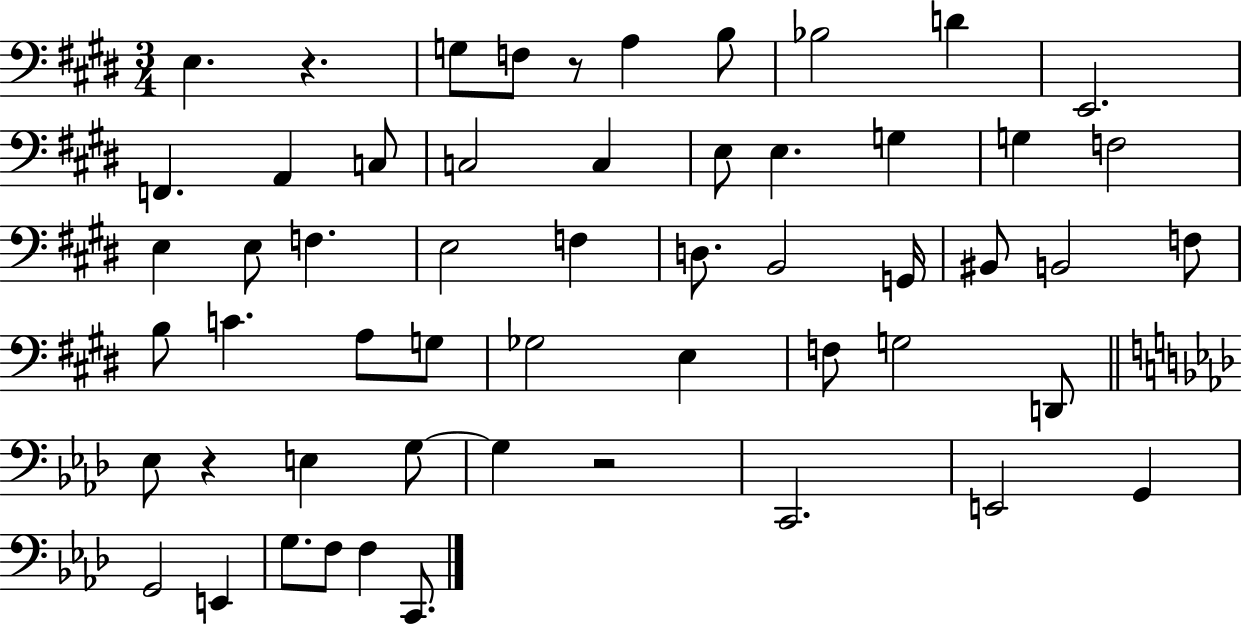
{
  \clef bass
  \numericTimeSignature
  \time 3/4
  \key e \major
  e4. r4. | g8 f8 r8 a4 b8 | bes2 d'4 | e,2. | \break f,4. a,4 c8 | c2 c4 | e8 e4. g4 | g4 f2 | \break e4 e8 f4. | e2 f4 | d8. b,2 g,16 | bis,8 b,2 f8 | \break b8 c'4. a8 g8 | ges2 e4 | f8 g2 d,8 | \bar "||" \break \key f \minor ees8 r4 e4 g8~ | g4 r2 | c,2. | e,2 g,4 | \break g,2 e,4 | g8. f8 f4 c,8. | \bar "|."
}